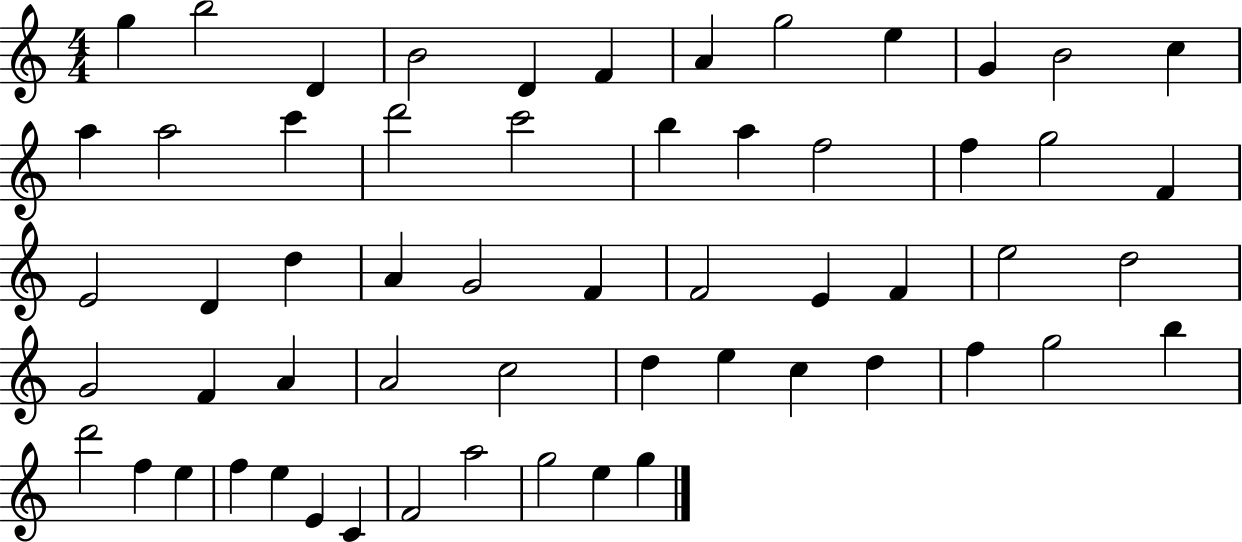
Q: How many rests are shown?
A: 0